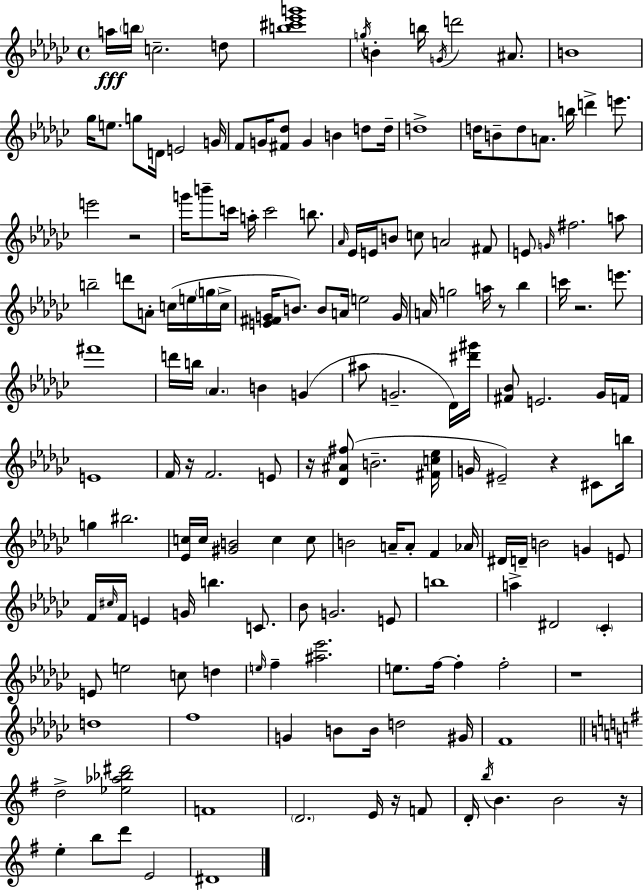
A5/s B5/s C5/h. D5/e [B5,C#6,Eb6,G6]/w {G5/s} B4/q B5/s {G4/s} D6/h A#4/e. B4/w Gb5/s E5/e. G5/e D4/s E4/h G4/s F4/e G4/s [F#4,Db5]/e G4/q B4/q D5/e D5/s D5/w D5/s B4/e D5/e A4/e. B5/s D6/q E6/e. E6/h R/h G6/s B6/e C6/s A5/s C6/h B5/e. {Ab4/s} Eb4/s E4/s B4/e C5/e A4/h F#4/e E4/e {G4/s} F#5/h. A5/e B5/h D6/e A4/e C5/s E5/s G5/s C5/s [E4,F#4,G4]/s B4/e. B4/e A4/s E5/h G4/s A4/s G5/h A5/s R/e Bb5/q C6/s R/h. E6/e. F#6/w D6/s B5/s Ab4/q. B4/q G4/q A#5/e G4/h. Db4/s [D#6,G#6]/s [F#4,Bb4]/e E4/h. Gb4/s F4/s E4/w F4/s R/s F4/h. E4/e R/s [Db4,A#4,F#5]/e B4/h. [F#4,C5,Eb5]/s G4/s E#4/h R/q C#4/e B5/s G5/q B#5/h. [Eb4,C5]/s C5/s [G#4,B4]/h C5/q C5/e B4/h A4/s A4/e F4/q Ab4/s D#4/s D4/s B4/h G4/q E4/e F4/s {C#5/s} F4/s E4/q G4/s B5/q. C4/e. Bb4/e G4/h. E4/e B5/w A5/q D#4/h Cb4/q E4/e E5/h C5/e D5/q {E5/s} F5/q [A#5,Eb6]/h. E5/e. F5/s F5/q F5/h R/w D5/w F5/w G4/q B4/e B4/s D5/h G#4/s F4/w D5/h [Eb5,Ab5,Bb5,D#6]/h F4/w D4/h. E4/s R/s F4/e D4/s {B5/s} B4/q. B4/h R/s E5/q B5/e D6/e E4/h D#4/w